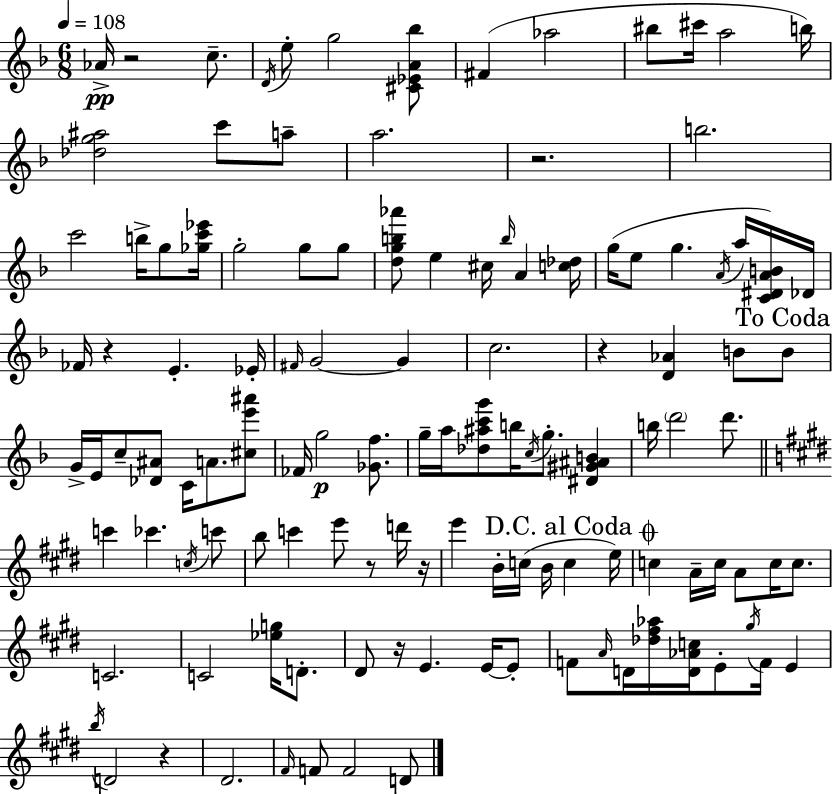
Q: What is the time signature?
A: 6/8